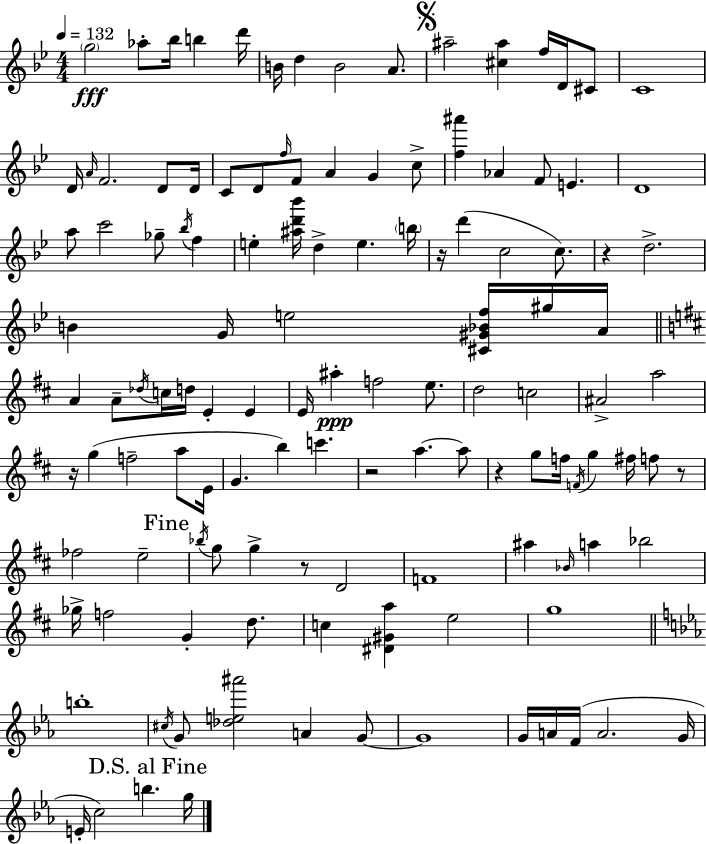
X:1
T:
M:4/4
L:1/8
Q:1/4=132
K:Bb
!fff!g4 ._a b/2 =b2 d'/2 | =B/2 d2 =B4 A3/2 !segno!| !tenuto!^a4 [^c^a]2 f/2 D/2 ^C | C8 |
D/2 {A/2} F6 D D/2 | C D {f/2} F A2 G2 !accent!c | [f^a']2 _A2 F =E3 | D8 |
a c'4 !tenuto!_g {/b/2} f2 | .=e2 [^ad'b']/2 !accent!d2 =e3 =b/2 | z/2 (d'2 c4 c3/2) | z2 !accent!d6 |
=B2 G/2 =e4 [^C^G_Bf]/2 ^g/2 A/2 ||
K:Bm
A2 !tenuto!A {/_d/2} =c/2 =d/2 .E2 E2 | E/2 !ppp!.^a2 =f4 e3/2 | d4 =c4 | !accent!^A4 =a4 |
z/2 (g2 !tenuto!=f4 a E/2 | G3 b2) =c'3 | z4 a3- a | z2 g =f/2 {/=F/2} g2 ^f/2 =f z |
_f4 !tenuto!e4 "^Fine"| {/_b/2} g !accent!g2 z D4 | =F8 | ^a2 {_B/2} =a2 _b4 |
!accent!_g/2 =f4 .=G2 d3/2 | =c2 [^D^Ga]2 e4 | g8 ||
K:Eb
.=b8 | {/^c/2} G [_d=e^a']4 =A2 G- | G8 | G/2 =A/2 (F/2 =A6 G/2 |
.=E/2 c4) =b3 g/2 "^D.S. al Fine"|]